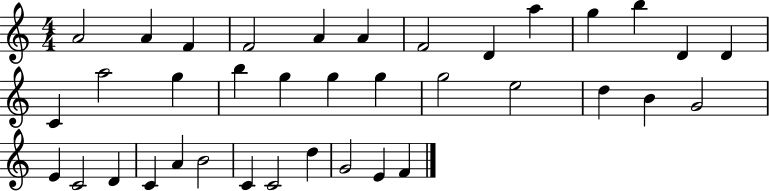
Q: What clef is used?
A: treble